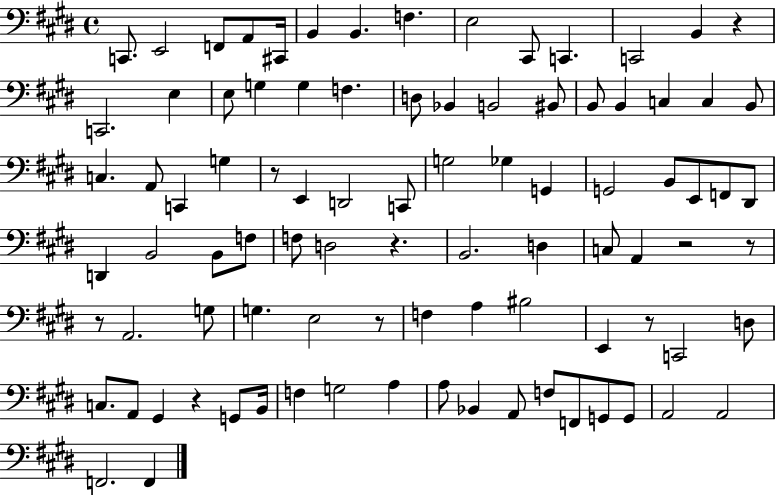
{
  \clef bass
  \time 4/4
  \defaultTimeSignature
  \key e \major
  c,8. e,2 f,8 a,8 cis,16 | b,4 b,4. f4. | e2 cis,8 c,4. | c,2 b,4 r4 | \break c,2. e4 | e8 g4 g4 f4. | d8 bes,4 b,2 bis,8 | b,8 b,4 c4 c4 b,8 | \break c4. a,8 c,4 g4 | r8 e,4 d,2 c,8 | g2 ges4 g,4 | g,2 b,8 e,8 f,8 dis,8 | \break d,4 b,2 b,8 f8 | f8 d2 r4. | b,2. d4 | c8 a,4 r2 r8 | \break r8 a,2. g8 | g4. e2 r8 | f4 a4 bis2 | e,4 r8 c,2 d8 | \break c8. a,8 gis,4 r4 g,8 b,16 | f4 g2 a4 | a8 bes,4 a,8 f8 f,8 g,8 g,8 | a,2 a,2 | \break f,2. f,4 | \bar "|."
}